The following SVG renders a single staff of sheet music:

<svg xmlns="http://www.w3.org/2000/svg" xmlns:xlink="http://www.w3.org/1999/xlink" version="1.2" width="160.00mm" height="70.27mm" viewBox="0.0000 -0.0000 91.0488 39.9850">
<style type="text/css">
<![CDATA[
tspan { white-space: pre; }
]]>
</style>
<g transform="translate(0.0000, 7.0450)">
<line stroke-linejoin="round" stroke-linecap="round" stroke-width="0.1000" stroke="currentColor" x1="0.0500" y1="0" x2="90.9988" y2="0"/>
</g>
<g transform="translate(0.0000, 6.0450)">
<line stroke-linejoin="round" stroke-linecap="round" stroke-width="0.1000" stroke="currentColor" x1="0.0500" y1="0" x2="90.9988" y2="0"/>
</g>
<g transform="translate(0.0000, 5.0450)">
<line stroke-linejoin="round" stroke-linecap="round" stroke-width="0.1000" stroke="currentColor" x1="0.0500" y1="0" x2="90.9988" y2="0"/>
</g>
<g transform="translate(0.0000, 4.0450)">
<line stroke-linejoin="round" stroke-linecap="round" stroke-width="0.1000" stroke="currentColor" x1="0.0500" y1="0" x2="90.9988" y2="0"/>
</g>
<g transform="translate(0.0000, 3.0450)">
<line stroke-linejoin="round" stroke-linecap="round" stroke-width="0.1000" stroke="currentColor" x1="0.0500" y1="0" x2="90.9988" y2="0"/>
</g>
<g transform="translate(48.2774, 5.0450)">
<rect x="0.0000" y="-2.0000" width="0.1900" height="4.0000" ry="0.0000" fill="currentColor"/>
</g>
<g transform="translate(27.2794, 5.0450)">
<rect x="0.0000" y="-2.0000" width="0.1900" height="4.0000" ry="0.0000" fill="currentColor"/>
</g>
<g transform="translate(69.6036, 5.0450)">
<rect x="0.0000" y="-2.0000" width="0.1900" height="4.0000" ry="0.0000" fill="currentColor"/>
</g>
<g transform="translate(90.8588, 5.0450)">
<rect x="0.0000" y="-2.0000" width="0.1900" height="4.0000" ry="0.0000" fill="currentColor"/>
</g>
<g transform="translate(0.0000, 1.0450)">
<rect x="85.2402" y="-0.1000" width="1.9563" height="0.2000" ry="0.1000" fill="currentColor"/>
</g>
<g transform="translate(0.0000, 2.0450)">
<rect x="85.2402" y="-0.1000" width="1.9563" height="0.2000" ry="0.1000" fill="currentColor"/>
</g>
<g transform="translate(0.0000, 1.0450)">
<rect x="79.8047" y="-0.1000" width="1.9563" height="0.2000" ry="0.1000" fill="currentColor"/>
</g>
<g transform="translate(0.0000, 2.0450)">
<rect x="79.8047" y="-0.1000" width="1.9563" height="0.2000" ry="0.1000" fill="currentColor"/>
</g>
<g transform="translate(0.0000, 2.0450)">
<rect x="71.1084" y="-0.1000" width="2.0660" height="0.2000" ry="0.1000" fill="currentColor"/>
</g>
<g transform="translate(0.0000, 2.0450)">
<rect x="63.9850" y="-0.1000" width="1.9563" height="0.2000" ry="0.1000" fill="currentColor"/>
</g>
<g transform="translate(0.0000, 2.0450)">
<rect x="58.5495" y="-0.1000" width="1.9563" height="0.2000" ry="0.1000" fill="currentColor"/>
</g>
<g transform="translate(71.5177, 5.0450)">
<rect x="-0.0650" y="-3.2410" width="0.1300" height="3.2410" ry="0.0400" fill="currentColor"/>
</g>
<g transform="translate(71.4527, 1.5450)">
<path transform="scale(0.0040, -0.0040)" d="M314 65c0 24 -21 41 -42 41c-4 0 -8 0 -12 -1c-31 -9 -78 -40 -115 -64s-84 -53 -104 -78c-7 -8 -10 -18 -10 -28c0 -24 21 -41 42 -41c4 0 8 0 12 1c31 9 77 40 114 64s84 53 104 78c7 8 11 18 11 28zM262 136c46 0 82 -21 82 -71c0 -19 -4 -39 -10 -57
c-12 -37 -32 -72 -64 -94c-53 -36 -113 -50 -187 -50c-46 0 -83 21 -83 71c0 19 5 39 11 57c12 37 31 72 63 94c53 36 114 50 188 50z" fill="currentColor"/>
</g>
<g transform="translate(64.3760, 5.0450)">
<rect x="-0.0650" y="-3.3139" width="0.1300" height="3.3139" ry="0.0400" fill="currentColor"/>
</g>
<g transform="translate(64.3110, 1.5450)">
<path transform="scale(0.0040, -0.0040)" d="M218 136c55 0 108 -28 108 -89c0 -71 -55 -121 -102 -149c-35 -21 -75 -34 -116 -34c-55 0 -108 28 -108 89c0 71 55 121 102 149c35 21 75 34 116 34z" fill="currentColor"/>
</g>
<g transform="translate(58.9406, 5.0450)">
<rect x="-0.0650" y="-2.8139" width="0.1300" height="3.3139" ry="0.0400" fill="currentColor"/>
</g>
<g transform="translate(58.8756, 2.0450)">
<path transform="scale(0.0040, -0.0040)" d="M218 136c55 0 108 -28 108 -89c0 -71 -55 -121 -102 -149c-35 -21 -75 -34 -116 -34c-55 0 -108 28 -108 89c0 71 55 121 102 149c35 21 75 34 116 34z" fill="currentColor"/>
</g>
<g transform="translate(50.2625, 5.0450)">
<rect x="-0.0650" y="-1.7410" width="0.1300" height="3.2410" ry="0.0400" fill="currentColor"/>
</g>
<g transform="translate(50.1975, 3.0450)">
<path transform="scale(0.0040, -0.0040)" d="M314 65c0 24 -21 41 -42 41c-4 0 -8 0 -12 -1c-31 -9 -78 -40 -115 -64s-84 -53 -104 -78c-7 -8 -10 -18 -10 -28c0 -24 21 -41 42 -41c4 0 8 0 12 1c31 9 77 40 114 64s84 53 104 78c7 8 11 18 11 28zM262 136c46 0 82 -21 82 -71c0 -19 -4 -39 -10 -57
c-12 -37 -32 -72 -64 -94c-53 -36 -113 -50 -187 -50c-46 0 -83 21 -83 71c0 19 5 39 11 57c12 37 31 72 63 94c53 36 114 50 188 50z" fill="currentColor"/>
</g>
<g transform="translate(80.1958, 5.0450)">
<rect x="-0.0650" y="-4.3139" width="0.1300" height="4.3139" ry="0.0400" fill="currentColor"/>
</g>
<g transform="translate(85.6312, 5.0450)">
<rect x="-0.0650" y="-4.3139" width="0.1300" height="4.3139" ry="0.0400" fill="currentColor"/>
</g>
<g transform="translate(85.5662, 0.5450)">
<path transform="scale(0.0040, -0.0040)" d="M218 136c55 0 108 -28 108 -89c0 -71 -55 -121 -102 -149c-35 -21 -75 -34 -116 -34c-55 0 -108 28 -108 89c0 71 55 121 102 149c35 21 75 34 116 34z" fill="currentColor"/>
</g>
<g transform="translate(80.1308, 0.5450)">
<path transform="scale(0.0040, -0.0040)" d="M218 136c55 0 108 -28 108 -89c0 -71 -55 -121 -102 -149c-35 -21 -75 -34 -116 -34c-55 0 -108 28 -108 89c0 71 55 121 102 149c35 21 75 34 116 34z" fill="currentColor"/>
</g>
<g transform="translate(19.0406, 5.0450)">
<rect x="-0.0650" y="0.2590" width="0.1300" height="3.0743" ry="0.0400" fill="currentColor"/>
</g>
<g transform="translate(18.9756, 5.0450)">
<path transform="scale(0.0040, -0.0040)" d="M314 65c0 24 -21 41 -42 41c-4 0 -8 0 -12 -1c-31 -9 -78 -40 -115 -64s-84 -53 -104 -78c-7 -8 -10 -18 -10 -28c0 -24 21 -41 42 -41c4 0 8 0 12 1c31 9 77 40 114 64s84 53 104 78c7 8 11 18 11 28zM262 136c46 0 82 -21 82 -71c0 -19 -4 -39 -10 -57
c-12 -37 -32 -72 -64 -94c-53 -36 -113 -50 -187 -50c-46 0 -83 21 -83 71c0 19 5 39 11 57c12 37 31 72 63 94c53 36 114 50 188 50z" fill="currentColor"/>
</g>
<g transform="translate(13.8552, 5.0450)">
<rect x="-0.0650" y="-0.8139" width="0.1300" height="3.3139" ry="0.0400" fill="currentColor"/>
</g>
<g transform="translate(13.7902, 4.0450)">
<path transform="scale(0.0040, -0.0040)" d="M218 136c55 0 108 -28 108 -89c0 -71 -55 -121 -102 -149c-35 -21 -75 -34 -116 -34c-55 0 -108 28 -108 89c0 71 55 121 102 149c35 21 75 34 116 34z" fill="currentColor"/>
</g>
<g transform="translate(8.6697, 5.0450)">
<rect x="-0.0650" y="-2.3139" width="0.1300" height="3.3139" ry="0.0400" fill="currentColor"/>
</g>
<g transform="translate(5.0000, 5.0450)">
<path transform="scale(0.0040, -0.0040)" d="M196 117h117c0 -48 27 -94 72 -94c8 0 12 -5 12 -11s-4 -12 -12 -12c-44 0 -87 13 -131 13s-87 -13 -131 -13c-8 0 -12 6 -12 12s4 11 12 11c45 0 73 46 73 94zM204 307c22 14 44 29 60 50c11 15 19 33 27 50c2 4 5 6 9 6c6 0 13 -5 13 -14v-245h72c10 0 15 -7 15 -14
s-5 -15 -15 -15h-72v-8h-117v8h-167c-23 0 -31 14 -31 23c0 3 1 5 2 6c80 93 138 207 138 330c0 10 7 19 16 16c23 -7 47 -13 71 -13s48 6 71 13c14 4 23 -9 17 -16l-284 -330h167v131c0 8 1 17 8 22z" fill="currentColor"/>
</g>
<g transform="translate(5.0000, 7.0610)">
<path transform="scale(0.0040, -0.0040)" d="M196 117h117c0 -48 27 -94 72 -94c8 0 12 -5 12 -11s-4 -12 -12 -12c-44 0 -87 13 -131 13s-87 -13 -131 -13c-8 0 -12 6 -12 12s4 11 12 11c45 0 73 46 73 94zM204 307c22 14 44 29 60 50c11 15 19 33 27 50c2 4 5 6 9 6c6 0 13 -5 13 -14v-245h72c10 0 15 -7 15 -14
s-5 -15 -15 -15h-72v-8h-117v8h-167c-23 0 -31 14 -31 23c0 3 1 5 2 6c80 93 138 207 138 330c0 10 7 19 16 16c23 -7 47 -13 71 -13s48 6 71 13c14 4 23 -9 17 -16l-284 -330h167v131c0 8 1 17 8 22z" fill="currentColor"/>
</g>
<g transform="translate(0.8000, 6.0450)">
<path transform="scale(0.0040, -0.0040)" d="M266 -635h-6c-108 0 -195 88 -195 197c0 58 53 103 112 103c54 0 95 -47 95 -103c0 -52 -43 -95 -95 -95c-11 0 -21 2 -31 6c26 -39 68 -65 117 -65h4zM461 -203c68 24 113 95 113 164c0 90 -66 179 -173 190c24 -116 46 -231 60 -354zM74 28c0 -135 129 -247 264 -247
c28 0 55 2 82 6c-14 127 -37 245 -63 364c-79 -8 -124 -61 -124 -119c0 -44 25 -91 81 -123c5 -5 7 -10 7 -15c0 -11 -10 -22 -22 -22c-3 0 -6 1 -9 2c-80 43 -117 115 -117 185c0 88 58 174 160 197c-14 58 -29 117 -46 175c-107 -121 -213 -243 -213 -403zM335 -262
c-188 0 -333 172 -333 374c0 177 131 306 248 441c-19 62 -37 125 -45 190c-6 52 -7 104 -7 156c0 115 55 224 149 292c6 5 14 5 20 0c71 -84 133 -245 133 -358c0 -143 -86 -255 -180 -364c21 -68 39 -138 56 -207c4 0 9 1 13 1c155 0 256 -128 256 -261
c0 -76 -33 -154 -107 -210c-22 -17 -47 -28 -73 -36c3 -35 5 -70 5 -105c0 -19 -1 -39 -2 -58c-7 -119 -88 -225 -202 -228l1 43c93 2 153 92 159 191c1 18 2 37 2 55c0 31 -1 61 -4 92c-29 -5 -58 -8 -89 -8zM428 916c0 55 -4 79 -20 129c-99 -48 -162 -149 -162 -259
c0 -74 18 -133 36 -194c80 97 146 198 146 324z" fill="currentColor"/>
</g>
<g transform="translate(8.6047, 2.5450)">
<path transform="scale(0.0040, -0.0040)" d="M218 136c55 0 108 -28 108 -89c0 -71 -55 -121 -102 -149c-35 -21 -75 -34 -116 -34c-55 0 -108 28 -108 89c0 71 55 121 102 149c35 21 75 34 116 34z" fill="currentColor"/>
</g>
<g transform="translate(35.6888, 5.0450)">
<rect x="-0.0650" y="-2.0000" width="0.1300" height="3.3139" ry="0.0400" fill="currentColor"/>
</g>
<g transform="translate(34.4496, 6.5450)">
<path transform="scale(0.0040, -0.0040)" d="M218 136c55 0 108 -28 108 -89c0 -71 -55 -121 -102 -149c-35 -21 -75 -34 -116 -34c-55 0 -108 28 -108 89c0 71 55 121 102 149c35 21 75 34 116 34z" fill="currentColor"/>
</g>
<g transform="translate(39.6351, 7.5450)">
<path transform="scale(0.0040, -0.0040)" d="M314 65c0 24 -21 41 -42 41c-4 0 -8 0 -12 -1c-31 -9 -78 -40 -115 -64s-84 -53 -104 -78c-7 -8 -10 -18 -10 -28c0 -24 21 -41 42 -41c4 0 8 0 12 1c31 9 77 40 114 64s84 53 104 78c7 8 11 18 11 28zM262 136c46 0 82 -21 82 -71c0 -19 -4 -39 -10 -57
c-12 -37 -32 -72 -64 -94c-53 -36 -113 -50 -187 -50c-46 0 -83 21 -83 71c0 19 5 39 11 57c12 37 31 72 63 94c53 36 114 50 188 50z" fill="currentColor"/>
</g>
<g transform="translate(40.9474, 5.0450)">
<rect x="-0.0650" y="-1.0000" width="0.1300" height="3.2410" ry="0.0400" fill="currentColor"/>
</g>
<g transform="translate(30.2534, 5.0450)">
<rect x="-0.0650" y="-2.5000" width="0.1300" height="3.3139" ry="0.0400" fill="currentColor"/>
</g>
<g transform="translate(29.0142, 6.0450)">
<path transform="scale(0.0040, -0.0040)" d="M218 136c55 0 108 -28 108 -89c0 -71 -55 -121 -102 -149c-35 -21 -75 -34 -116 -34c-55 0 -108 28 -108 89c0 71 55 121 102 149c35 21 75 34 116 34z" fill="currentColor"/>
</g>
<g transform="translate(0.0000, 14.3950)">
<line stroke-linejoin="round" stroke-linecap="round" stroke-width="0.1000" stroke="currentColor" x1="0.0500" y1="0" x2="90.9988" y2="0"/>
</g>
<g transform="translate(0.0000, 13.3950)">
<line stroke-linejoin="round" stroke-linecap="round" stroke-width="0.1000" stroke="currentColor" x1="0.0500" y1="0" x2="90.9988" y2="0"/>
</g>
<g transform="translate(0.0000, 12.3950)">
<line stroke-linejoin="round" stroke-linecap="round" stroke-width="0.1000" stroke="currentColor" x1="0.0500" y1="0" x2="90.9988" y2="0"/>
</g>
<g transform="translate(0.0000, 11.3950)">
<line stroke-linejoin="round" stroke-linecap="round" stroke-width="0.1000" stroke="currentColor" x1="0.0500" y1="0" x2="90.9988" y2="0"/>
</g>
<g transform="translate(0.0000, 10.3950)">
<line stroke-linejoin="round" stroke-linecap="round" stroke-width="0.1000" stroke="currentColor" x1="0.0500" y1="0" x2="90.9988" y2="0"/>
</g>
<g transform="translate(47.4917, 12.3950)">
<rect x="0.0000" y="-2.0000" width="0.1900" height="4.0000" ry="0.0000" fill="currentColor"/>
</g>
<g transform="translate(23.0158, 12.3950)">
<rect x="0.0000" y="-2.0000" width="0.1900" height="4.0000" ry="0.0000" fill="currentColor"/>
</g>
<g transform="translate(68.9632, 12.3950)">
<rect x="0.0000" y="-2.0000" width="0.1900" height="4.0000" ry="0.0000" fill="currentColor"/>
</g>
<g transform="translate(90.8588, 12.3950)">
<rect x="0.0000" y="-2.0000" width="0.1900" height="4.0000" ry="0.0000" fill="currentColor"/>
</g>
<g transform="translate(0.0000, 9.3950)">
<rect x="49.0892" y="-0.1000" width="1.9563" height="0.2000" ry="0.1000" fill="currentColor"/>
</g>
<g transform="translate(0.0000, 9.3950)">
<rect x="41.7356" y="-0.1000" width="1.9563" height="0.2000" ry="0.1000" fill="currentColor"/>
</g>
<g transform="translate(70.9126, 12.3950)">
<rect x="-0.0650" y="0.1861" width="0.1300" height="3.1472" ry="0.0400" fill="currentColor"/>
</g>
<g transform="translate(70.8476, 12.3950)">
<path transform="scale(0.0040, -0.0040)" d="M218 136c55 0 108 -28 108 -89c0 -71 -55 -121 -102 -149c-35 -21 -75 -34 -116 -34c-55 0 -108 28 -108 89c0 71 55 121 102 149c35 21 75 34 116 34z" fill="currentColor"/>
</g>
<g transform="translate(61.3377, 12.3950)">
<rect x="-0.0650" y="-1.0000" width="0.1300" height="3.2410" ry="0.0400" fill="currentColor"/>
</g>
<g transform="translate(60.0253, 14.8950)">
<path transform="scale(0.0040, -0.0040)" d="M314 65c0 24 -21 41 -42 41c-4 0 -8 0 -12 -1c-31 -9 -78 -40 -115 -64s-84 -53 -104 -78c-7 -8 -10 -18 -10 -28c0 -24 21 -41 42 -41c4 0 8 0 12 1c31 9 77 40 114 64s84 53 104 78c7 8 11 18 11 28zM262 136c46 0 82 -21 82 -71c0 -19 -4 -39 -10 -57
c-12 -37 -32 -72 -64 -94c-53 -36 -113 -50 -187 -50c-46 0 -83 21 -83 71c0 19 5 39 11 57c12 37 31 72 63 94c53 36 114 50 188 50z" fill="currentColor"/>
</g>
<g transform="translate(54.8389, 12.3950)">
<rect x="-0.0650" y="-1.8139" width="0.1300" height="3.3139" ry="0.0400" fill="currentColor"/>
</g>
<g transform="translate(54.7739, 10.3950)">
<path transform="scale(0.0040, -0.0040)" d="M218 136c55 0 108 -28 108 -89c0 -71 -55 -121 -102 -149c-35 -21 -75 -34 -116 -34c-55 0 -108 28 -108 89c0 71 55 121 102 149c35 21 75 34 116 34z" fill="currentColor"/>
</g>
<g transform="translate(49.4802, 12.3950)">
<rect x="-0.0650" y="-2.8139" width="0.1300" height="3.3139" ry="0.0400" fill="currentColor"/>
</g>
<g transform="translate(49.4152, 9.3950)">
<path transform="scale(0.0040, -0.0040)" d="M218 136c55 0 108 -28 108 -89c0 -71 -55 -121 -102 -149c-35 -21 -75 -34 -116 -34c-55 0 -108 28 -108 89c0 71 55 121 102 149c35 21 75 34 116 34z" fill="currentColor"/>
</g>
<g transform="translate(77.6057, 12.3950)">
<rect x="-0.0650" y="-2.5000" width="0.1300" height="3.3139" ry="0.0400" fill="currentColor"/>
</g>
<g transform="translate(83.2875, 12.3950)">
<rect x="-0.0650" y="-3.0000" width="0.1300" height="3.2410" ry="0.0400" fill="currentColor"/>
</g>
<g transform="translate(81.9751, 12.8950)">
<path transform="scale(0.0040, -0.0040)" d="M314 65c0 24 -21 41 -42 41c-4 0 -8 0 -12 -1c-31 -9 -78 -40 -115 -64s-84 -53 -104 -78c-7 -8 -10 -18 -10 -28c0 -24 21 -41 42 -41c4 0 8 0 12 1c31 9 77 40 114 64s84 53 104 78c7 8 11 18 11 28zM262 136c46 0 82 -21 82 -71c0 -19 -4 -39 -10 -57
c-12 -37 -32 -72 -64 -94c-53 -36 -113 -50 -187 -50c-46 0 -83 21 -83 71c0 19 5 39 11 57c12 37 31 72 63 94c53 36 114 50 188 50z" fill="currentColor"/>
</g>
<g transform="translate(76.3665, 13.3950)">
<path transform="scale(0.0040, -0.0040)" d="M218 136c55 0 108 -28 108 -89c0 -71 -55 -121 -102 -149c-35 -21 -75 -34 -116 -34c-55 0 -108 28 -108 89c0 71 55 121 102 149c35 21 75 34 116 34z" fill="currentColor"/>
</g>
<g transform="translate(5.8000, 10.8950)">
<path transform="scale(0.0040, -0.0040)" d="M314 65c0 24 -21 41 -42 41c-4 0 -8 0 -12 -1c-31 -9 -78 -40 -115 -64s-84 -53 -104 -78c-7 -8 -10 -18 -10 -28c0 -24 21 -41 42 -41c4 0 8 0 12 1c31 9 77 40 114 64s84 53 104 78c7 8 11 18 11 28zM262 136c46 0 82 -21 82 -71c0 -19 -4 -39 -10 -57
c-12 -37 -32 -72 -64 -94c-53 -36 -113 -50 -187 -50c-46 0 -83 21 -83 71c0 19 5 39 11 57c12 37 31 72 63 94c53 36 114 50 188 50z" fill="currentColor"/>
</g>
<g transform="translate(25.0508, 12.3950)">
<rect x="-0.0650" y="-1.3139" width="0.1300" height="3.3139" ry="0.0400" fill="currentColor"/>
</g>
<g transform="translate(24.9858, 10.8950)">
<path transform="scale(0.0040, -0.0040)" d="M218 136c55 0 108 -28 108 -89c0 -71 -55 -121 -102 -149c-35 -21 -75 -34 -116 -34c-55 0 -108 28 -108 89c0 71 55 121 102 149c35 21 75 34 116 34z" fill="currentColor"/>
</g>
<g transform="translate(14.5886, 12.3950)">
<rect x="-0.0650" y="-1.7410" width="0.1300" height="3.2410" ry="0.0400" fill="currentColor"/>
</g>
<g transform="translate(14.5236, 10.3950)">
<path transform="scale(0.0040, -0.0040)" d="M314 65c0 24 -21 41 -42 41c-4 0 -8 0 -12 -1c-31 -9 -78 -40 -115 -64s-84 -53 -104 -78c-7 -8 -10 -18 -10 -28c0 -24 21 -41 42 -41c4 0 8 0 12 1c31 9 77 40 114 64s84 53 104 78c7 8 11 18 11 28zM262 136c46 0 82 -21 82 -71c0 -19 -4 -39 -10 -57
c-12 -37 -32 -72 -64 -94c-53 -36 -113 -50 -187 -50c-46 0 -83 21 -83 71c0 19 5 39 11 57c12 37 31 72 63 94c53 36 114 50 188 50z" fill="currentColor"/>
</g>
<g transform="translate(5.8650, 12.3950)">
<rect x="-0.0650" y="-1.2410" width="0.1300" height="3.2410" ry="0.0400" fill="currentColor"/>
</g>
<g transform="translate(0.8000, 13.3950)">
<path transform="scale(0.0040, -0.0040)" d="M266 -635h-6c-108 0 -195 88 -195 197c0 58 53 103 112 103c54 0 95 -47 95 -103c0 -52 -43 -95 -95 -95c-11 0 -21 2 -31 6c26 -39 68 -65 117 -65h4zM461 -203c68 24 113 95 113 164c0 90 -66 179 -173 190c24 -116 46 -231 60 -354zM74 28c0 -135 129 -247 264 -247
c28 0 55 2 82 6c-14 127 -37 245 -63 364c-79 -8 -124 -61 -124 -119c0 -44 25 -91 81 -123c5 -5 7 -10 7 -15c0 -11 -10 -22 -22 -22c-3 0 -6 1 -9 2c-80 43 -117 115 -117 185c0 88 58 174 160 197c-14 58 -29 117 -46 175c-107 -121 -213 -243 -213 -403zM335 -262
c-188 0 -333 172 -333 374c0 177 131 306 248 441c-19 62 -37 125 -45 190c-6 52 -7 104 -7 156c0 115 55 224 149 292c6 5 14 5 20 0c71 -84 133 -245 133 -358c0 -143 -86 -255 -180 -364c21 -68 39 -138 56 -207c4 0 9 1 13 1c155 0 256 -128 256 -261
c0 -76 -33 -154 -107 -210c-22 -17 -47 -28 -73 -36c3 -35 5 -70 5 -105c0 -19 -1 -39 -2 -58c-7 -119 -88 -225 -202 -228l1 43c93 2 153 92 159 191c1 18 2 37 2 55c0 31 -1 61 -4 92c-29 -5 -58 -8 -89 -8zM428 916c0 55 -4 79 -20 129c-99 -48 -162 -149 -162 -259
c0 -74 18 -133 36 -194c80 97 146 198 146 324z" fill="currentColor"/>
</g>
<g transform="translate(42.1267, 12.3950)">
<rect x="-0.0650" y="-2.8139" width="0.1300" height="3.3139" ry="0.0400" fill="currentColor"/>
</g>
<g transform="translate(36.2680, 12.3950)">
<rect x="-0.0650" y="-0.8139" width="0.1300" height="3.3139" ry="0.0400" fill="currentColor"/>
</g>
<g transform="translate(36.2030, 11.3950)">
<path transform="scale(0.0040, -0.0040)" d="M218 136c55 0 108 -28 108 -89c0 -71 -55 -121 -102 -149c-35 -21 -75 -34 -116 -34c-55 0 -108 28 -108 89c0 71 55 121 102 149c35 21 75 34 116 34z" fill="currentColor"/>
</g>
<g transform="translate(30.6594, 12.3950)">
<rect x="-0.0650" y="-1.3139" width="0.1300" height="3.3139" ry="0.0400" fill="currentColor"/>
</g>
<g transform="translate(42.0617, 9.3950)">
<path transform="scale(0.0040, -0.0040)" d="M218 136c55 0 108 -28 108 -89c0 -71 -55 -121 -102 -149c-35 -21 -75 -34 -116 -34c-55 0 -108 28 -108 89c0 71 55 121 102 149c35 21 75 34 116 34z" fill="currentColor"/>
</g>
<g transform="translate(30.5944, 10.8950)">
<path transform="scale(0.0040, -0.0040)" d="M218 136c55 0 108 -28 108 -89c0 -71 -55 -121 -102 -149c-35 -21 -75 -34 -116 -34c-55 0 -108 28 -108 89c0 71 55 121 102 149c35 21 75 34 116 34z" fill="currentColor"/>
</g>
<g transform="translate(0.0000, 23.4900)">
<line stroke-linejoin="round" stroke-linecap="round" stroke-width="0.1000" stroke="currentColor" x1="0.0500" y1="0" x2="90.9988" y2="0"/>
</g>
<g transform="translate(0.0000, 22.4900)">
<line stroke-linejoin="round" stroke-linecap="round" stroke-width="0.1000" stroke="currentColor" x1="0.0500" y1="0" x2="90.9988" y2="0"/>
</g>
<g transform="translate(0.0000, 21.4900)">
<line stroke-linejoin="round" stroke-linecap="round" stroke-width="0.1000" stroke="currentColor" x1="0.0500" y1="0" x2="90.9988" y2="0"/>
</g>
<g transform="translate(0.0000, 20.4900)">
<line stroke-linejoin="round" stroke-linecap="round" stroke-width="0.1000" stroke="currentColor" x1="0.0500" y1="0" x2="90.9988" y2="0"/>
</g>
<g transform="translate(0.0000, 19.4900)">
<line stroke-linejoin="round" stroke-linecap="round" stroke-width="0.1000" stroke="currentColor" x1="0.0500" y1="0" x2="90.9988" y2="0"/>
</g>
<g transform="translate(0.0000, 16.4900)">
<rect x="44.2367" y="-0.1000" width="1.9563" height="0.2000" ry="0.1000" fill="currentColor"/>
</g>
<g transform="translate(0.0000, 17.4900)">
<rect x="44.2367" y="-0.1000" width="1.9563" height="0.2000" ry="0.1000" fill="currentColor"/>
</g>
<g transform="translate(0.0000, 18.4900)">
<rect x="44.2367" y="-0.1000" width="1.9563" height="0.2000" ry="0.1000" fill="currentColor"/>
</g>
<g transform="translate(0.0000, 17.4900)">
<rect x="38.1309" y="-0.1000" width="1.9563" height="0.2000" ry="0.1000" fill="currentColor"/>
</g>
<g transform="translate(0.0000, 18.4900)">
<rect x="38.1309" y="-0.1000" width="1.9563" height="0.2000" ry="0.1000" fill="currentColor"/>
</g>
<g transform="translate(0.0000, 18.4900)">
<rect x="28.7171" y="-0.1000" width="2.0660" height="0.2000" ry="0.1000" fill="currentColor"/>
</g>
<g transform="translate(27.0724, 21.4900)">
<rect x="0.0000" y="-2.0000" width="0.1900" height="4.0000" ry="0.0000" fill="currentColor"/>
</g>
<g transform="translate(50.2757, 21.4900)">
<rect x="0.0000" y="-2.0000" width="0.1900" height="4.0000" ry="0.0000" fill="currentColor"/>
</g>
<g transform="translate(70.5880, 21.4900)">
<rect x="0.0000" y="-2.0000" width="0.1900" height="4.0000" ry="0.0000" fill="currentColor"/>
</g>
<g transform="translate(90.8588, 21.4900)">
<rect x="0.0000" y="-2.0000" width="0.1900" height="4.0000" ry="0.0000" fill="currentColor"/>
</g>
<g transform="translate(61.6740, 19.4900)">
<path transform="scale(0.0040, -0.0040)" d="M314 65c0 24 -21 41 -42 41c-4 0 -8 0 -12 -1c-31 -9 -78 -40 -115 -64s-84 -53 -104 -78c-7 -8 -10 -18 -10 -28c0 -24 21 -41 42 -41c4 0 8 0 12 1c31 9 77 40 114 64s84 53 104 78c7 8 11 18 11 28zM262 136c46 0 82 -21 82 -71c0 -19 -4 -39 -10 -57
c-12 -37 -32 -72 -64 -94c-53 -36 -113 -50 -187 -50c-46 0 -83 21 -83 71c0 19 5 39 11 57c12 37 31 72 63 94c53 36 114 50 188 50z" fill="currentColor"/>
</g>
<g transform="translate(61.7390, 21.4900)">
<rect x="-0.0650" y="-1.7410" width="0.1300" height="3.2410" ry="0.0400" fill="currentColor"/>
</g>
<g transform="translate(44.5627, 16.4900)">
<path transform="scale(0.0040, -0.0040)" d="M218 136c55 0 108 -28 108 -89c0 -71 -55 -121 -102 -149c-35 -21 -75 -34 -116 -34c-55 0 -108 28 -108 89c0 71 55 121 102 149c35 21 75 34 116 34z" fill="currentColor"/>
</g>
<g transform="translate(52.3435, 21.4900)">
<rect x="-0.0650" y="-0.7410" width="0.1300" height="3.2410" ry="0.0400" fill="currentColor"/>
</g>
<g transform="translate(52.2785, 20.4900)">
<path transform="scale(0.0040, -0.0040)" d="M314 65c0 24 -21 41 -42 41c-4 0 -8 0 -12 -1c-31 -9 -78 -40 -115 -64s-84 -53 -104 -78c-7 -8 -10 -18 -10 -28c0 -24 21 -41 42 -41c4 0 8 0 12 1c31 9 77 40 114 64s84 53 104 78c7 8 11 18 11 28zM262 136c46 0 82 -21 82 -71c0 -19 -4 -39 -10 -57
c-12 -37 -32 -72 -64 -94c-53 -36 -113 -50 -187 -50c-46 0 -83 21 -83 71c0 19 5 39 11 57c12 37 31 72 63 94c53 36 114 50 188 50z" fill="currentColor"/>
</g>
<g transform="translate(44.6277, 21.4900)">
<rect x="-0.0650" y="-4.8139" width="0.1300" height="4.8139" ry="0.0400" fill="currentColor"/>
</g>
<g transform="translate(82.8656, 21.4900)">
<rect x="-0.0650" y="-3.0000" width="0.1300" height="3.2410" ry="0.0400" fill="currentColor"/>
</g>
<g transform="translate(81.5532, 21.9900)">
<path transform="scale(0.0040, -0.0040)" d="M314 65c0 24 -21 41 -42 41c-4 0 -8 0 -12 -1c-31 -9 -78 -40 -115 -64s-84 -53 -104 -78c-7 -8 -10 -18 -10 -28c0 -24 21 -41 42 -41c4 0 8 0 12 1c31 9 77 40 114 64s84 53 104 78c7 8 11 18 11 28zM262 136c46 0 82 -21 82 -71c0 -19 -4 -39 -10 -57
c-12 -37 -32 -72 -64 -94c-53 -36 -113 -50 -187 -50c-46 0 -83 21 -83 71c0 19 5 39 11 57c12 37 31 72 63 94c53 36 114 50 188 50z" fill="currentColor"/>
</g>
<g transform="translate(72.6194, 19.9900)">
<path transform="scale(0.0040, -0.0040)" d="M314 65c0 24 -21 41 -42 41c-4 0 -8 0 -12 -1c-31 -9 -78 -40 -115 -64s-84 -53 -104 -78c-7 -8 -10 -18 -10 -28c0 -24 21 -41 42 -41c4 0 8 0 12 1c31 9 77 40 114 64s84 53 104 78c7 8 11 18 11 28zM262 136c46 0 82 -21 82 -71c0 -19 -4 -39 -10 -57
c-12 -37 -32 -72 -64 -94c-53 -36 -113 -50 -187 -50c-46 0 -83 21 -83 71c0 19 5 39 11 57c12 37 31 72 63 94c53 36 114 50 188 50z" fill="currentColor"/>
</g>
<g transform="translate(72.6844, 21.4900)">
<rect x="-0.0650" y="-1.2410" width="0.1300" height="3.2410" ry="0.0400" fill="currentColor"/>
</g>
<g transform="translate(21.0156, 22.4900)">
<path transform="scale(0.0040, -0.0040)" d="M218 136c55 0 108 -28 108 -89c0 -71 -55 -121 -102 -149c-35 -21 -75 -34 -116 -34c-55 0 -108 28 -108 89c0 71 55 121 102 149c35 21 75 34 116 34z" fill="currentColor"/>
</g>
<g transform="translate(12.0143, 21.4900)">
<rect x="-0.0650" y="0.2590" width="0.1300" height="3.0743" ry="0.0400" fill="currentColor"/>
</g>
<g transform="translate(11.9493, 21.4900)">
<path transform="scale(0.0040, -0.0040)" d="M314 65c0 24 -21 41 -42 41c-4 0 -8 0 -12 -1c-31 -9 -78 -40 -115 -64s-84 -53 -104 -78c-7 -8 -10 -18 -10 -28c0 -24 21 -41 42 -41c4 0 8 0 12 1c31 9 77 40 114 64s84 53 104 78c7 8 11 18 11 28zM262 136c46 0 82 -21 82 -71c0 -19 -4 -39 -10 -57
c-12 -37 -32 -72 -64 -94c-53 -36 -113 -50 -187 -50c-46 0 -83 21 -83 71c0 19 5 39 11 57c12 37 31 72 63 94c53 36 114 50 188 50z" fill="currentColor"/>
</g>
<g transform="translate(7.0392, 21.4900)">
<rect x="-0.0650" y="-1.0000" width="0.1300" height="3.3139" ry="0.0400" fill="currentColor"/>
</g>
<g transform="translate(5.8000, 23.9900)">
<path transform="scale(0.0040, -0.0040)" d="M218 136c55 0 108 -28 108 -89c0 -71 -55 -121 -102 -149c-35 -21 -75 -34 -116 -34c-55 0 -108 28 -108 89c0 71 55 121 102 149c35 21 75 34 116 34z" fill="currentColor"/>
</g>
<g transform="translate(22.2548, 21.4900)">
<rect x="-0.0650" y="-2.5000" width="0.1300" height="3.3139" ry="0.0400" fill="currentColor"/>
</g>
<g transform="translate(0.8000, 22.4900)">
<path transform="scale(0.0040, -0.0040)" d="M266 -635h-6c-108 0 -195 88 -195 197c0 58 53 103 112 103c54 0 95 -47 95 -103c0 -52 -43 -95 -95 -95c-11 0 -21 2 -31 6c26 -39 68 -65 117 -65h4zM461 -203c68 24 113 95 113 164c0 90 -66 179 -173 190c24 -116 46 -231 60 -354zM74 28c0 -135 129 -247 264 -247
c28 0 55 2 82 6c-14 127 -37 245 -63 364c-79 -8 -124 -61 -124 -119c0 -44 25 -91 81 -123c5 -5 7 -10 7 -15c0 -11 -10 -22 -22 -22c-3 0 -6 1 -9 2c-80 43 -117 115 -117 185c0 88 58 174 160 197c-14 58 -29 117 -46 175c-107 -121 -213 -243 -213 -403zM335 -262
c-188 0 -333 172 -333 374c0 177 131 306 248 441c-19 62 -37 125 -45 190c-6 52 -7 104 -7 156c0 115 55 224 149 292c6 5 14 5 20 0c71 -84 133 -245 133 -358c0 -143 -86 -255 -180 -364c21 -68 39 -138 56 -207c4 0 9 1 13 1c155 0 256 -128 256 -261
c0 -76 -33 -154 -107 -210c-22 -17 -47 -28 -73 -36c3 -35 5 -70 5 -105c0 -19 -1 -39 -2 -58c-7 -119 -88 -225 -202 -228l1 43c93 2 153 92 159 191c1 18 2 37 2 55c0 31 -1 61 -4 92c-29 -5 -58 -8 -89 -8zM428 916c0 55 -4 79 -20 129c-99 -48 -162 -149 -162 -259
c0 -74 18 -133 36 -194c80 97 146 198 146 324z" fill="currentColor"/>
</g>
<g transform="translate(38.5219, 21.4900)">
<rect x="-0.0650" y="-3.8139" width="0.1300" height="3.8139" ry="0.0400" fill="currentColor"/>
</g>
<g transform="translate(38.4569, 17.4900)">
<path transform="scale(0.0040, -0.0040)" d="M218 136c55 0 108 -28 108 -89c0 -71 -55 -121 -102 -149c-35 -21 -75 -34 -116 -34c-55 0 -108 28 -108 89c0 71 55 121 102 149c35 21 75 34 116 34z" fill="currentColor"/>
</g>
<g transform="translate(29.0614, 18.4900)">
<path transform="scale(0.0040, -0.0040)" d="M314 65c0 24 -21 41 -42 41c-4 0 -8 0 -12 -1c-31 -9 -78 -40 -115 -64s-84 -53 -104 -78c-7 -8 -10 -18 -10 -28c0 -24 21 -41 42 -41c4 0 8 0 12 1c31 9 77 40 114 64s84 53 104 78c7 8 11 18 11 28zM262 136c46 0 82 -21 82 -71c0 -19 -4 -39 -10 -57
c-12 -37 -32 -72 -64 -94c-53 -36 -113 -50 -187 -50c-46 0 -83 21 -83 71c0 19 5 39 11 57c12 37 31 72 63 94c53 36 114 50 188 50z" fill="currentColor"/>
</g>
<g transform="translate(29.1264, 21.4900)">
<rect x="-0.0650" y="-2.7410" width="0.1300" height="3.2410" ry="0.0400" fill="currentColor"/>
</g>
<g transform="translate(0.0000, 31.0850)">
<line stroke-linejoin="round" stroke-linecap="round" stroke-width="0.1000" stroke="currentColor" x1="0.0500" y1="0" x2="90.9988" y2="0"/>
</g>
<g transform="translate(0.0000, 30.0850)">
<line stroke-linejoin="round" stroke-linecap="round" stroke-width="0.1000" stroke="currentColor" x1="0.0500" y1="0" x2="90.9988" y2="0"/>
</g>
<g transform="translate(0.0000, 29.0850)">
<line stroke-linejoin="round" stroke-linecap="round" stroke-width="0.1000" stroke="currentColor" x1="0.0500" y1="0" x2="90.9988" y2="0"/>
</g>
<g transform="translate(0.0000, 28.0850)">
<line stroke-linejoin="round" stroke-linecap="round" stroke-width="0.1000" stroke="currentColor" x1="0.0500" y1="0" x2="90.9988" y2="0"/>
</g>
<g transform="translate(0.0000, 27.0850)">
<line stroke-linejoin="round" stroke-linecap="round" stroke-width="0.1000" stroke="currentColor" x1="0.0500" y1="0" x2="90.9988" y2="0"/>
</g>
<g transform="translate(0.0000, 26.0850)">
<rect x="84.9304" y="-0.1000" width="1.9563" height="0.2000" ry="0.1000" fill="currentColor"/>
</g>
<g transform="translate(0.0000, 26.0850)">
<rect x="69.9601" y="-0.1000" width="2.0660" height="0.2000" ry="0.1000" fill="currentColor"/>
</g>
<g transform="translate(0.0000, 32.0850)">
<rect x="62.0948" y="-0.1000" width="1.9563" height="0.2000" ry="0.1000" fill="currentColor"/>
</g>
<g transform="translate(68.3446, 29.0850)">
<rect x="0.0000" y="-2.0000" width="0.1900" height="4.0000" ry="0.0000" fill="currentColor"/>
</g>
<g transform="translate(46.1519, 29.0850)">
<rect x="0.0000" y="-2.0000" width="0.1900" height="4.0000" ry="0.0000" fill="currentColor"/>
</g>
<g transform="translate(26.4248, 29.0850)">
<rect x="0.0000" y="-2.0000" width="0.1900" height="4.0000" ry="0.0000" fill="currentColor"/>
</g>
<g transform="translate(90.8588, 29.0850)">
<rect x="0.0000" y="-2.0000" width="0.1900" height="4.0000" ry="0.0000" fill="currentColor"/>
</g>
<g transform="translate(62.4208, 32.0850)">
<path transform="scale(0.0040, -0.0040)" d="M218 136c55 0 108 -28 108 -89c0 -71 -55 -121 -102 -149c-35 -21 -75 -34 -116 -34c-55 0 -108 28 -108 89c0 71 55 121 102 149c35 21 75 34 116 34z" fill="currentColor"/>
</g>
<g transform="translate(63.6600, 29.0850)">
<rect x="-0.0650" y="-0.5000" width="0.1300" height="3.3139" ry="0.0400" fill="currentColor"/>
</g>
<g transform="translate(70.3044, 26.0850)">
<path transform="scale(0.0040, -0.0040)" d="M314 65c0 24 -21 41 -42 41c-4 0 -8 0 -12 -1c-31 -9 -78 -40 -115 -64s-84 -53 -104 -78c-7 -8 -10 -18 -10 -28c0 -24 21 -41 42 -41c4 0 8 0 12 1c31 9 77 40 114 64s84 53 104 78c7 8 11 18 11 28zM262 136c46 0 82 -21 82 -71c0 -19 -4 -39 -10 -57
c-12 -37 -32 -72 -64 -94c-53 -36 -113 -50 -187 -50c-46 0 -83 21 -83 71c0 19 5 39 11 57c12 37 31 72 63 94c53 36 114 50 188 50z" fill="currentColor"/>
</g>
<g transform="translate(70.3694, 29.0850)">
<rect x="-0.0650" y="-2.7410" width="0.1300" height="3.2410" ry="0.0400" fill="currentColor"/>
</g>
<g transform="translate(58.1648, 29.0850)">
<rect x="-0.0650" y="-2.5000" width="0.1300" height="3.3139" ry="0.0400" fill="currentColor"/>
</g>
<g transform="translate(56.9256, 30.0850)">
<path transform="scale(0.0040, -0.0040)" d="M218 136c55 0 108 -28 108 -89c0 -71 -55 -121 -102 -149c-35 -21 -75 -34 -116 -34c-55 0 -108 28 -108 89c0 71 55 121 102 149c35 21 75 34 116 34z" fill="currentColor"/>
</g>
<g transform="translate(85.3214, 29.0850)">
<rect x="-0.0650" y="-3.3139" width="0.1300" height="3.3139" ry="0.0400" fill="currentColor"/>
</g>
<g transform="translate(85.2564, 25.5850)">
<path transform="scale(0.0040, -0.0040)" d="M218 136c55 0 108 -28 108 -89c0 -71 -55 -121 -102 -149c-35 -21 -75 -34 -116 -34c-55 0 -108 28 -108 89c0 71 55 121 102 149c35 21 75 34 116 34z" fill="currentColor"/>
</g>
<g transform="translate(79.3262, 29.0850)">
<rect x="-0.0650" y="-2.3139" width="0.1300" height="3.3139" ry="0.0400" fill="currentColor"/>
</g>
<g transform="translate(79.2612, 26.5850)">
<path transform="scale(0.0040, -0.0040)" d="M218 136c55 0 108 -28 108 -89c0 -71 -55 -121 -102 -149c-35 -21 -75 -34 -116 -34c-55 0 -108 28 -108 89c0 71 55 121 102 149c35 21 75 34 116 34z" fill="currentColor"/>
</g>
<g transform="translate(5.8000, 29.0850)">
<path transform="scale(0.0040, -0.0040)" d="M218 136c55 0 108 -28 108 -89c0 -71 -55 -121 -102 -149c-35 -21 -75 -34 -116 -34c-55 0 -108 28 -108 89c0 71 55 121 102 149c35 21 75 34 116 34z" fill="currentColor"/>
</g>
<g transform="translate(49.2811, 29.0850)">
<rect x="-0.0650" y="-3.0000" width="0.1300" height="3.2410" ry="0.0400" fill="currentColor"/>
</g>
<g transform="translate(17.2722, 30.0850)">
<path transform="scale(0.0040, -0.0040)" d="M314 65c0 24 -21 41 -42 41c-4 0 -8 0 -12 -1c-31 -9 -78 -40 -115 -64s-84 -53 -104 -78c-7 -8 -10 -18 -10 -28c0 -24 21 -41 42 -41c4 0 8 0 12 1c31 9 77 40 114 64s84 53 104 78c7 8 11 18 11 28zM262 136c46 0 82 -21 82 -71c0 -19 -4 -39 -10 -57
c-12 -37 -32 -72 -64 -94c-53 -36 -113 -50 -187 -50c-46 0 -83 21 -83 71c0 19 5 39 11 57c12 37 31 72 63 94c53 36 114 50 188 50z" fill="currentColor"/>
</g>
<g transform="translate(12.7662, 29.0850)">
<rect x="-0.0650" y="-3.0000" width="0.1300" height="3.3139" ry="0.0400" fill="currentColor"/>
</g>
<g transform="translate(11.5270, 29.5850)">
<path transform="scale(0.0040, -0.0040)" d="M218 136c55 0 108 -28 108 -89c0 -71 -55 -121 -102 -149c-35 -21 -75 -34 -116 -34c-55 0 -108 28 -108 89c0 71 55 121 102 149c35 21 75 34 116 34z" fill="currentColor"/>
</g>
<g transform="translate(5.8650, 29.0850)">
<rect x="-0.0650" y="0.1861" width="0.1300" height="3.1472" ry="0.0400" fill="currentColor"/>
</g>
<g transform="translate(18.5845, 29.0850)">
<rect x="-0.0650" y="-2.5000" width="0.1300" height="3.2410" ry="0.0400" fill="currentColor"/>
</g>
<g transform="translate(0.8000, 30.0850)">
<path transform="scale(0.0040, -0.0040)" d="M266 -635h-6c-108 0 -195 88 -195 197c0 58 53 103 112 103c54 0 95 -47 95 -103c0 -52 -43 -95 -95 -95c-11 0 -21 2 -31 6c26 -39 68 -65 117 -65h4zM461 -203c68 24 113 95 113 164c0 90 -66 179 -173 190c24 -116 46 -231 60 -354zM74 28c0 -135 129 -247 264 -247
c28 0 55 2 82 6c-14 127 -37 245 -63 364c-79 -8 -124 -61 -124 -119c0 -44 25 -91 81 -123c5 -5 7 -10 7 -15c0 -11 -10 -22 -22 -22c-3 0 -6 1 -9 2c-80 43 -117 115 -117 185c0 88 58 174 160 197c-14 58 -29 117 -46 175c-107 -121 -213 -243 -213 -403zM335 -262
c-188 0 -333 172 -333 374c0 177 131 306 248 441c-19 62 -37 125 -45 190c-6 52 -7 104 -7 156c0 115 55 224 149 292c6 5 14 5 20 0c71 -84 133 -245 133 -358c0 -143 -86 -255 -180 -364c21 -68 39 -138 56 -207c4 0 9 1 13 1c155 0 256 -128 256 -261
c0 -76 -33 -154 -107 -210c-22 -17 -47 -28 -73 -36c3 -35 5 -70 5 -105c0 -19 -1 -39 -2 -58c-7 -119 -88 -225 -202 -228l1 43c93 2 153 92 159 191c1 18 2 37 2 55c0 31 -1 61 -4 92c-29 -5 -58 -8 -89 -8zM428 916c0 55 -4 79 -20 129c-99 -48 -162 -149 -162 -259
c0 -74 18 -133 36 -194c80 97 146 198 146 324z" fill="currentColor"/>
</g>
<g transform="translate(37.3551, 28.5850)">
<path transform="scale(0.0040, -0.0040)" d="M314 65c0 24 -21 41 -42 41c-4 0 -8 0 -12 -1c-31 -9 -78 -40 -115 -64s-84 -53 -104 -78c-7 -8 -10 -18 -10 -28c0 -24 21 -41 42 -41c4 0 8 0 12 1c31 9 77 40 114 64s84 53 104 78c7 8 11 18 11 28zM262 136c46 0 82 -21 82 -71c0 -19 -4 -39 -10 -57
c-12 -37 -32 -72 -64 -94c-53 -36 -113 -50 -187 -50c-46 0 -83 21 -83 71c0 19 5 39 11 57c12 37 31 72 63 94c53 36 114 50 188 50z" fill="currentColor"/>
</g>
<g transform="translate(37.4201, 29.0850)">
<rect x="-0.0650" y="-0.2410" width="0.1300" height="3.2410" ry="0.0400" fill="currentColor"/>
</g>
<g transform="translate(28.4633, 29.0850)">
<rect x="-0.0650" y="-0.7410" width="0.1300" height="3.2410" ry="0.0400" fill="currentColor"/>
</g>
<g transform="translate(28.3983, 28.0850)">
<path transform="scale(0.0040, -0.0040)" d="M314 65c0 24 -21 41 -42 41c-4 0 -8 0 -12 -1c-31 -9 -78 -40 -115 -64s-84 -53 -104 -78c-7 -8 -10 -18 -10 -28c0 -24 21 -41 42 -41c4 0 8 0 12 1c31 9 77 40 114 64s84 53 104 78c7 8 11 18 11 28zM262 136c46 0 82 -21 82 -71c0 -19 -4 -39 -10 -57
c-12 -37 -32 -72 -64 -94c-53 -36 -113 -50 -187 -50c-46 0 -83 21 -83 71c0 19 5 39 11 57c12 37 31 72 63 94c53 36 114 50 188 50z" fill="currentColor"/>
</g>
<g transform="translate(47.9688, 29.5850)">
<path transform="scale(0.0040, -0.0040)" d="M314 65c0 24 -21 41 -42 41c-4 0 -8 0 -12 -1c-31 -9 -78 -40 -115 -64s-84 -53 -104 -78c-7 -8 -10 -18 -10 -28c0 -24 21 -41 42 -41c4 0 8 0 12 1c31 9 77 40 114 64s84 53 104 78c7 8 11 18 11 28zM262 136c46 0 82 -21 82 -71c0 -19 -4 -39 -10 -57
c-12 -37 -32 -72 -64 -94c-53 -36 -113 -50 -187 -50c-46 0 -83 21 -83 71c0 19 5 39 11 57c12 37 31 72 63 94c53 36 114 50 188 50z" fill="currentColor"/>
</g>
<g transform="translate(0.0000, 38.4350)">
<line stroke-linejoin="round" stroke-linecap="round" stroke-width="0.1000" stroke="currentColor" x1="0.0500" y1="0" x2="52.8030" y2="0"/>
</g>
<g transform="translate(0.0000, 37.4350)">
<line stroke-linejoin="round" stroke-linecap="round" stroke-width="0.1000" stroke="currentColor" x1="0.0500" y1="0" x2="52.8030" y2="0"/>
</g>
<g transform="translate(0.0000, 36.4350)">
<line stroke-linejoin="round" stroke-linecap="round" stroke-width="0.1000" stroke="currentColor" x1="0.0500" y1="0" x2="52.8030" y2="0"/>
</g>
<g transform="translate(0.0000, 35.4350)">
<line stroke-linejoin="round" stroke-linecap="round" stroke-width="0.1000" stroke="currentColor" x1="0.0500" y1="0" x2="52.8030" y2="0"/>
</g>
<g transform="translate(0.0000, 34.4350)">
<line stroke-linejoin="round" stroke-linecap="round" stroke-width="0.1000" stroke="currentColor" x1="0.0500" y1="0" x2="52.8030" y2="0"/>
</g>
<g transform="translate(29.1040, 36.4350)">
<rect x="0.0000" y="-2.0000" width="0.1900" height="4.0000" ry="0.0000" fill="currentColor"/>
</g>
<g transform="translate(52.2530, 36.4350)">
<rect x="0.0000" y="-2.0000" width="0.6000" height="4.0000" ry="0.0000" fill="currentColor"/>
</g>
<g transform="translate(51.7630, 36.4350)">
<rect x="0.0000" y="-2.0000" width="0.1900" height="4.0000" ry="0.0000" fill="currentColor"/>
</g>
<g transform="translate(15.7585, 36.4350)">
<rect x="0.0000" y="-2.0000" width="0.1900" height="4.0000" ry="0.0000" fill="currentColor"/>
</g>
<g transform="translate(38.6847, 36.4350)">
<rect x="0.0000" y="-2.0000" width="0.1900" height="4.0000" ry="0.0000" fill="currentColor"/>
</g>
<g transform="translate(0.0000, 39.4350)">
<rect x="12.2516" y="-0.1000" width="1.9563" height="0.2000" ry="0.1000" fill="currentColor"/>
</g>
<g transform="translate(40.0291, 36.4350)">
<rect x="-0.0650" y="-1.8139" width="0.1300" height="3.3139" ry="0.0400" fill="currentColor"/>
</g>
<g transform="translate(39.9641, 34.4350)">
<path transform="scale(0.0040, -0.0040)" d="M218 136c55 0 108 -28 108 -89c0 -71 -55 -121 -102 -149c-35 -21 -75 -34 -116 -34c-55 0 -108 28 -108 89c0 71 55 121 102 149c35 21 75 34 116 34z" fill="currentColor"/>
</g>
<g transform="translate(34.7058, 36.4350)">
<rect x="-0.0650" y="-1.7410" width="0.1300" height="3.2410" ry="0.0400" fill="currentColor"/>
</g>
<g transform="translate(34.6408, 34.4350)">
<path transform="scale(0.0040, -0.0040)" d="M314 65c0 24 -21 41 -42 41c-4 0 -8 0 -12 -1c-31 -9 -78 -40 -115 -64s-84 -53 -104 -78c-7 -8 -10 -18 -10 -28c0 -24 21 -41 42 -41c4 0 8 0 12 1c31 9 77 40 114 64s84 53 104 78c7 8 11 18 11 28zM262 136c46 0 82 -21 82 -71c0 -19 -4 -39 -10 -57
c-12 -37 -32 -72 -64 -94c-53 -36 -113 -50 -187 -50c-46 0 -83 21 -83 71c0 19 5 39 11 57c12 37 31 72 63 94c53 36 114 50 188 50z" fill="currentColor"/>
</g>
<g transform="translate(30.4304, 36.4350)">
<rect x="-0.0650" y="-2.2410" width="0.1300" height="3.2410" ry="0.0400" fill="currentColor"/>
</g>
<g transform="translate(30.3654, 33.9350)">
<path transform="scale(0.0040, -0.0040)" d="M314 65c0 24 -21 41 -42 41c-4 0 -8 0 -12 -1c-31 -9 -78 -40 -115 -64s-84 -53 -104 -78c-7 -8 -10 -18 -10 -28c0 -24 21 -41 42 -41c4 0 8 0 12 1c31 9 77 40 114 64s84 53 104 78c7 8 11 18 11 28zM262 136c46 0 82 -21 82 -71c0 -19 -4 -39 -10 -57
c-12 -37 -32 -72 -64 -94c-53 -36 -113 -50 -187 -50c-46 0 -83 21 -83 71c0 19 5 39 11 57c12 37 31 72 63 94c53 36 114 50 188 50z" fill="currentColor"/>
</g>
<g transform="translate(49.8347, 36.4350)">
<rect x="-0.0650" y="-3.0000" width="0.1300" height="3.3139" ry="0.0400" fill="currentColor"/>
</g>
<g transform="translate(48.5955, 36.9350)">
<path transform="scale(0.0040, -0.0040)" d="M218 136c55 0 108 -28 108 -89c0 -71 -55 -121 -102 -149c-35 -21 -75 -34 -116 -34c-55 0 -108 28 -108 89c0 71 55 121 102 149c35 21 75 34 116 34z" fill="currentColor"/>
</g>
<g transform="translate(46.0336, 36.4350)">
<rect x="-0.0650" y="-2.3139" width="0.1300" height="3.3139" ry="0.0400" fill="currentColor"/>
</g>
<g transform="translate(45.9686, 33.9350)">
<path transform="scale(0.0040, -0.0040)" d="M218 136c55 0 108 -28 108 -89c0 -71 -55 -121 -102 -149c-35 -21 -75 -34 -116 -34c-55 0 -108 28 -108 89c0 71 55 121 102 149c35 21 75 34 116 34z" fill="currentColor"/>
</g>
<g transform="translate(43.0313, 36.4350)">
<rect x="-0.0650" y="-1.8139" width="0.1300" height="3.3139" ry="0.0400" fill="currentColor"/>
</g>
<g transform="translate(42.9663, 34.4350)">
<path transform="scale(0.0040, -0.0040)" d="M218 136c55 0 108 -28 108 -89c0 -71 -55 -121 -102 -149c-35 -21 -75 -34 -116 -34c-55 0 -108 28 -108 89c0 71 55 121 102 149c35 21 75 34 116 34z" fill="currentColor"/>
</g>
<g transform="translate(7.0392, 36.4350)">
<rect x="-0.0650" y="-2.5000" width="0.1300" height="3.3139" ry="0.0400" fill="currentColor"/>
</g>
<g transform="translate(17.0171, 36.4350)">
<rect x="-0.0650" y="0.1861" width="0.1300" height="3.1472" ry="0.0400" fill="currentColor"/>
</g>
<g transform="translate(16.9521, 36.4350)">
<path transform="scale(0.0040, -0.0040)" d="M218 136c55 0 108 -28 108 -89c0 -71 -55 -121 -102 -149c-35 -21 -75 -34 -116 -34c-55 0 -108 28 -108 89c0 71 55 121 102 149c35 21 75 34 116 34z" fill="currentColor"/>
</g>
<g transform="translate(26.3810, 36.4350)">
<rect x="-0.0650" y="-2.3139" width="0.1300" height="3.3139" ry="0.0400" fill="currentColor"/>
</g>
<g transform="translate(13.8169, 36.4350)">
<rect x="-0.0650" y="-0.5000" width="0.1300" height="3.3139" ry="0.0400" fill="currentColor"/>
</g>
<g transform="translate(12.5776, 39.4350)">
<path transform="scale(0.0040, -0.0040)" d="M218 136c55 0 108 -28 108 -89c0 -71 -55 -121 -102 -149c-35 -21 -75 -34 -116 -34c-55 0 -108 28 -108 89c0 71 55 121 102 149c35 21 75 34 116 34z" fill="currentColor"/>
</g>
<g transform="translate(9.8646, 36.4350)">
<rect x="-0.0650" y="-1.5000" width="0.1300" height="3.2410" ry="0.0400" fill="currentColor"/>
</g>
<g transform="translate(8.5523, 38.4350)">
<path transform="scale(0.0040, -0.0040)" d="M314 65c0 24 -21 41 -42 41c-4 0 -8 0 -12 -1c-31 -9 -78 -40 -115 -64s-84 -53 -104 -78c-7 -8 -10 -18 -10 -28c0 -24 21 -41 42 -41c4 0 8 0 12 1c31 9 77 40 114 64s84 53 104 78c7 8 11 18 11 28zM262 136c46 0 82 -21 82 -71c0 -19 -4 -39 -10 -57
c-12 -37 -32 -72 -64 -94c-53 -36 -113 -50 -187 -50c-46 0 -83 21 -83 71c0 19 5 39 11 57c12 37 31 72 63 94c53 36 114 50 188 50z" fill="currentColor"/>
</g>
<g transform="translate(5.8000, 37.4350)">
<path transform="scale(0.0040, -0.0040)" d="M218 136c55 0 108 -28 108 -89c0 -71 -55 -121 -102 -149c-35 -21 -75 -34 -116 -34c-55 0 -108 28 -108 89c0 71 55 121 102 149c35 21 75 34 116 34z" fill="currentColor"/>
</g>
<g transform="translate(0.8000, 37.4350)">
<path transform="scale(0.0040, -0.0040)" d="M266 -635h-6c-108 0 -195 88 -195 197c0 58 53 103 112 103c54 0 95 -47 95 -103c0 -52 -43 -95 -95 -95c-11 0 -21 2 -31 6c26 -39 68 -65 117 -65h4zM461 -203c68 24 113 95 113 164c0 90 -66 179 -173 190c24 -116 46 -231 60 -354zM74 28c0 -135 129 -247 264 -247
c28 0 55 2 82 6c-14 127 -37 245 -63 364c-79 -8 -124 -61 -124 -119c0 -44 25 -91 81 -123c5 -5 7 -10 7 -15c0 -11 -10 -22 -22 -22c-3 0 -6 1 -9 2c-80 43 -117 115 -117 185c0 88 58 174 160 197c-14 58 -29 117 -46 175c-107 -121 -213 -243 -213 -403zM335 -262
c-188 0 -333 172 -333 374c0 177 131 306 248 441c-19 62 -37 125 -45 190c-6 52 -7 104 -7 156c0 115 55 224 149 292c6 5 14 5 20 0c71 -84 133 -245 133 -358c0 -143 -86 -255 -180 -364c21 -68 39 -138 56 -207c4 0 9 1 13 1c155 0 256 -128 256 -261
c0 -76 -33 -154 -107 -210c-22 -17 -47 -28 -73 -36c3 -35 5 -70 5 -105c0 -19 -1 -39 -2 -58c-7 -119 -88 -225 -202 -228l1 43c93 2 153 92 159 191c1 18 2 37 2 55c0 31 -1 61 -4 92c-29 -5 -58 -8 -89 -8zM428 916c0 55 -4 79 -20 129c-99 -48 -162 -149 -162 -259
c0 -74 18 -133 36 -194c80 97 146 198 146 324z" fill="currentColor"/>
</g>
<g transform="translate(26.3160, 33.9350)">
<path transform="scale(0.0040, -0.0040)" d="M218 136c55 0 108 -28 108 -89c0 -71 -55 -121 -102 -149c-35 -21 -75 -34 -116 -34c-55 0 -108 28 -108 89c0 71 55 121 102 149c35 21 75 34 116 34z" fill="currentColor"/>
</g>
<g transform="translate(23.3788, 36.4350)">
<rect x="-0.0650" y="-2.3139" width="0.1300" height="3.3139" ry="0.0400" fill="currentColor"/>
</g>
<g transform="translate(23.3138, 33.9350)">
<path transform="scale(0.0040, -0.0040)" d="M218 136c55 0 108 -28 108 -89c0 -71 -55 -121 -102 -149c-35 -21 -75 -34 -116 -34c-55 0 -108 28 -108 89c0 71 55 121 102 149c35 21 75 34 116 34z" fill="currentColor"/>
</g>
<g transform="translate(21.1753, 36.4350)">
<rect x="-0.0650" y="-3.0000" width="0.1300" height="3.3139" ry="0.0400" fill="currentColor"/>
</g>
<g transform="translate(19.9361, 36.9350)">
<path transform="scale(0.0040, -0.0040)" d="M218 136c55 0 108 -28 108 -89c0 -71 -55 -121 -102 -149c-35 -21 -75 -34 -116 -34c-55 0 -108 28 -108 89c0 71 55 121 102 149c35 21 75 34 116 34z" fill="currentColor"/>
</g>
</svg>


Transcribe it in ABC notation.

X:1
T:
M:4/4
L:1/8
K:C
g2 d2 B4 | G2 F2 D4 | f4 a2 b2 | b4 d'2 d'2 |
e4 f4 | e2 e2 d2 a2 | a2 f2 D4 | B2 G2 A4 |
D2 B4 G2 | a4 c'2 e'2 | d4 f4 | e4 A4 |
B2 A2 G4 | d4 c4 | A4 G2 C2 | a4 g2 b2 |
G2 E4 C2 | B2 A2 g2 g2 | g4 f4 | f2 f2 g2 A2 |]